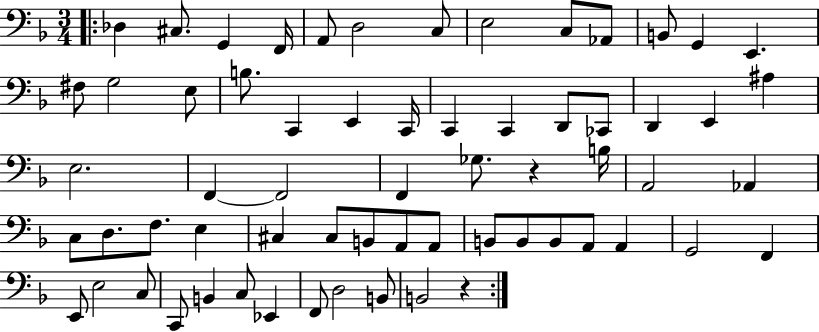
X:1
T:
M:3/4
L:1/8
K:F clef=bass
|: _D,2 ^C,3/2 G,,2 F,,/2 | A,, D,4 C, | E,4 C, _A,, | =B,, G,,2 E,,3 |
^F, G,4 E, | =B,3/2 C,,2 E,,2 C,,/2 | C,,2 C,,2 D,, _C,, | D,,2 E,,2 ^A,2 |
E,6 | F,,2- F,,4 | F,,2 _G,3/2 z2 =B,/2 | A,,4 _A,,2 |
C, D,3/2 F,3/2 E,2 | ^C,2 ^C, =B,, A,, A,, | =B,, =B,, =B,, A,, A,,2 | G,,4 F,,2 |
E,, E,4 C, | C,, =B,,2 C, _E,,2 | F,, D,4 =B,, | =B,,4 z2 :|